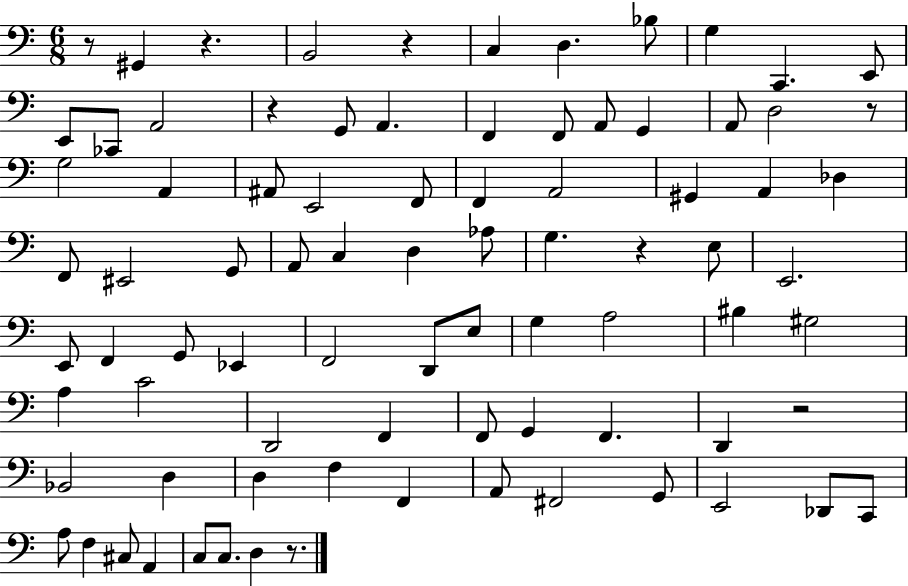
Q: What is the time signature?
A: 6/8